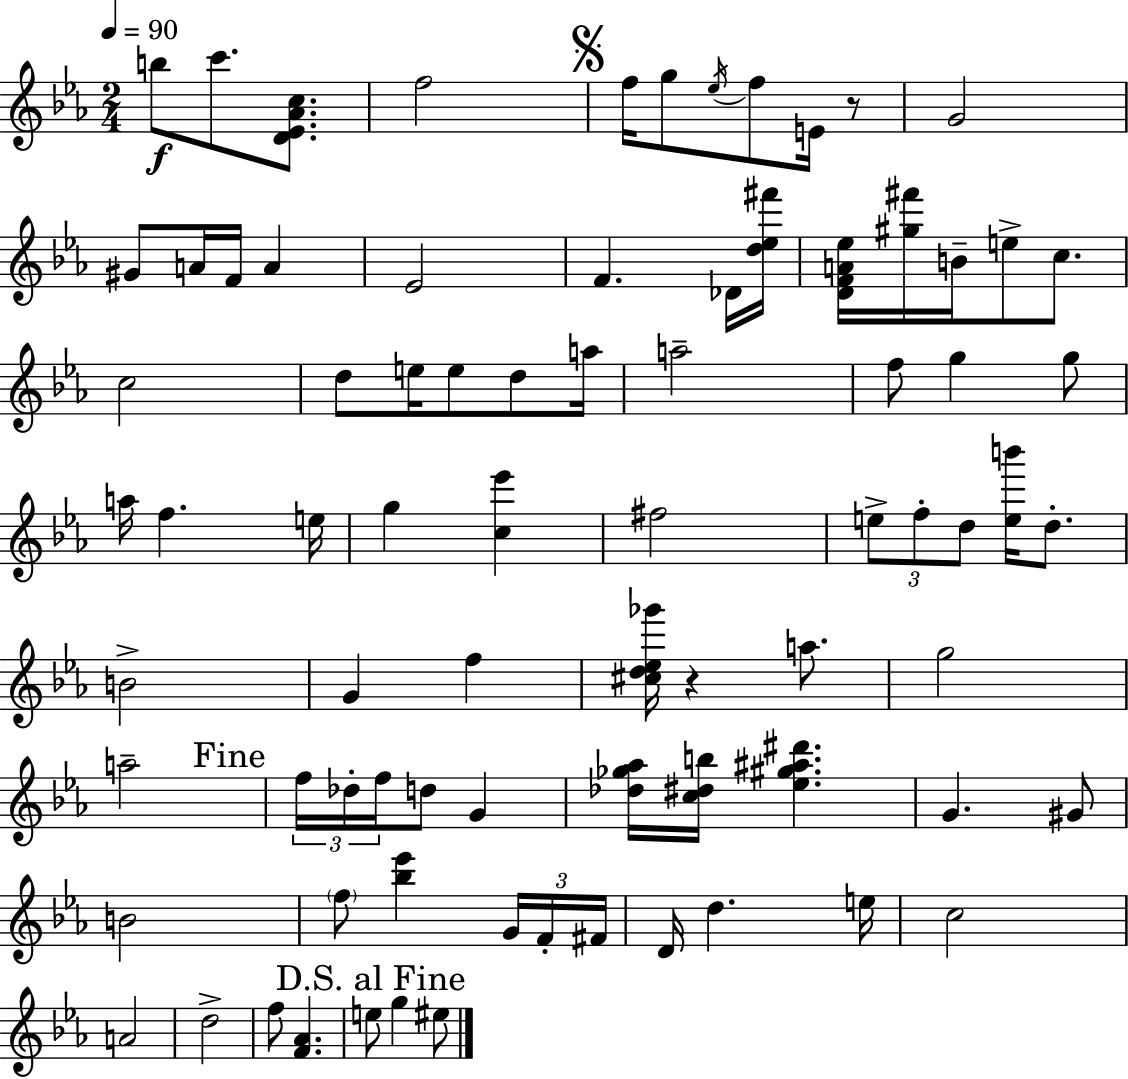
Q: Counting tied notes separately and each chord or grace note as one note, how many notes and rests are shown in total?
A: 80